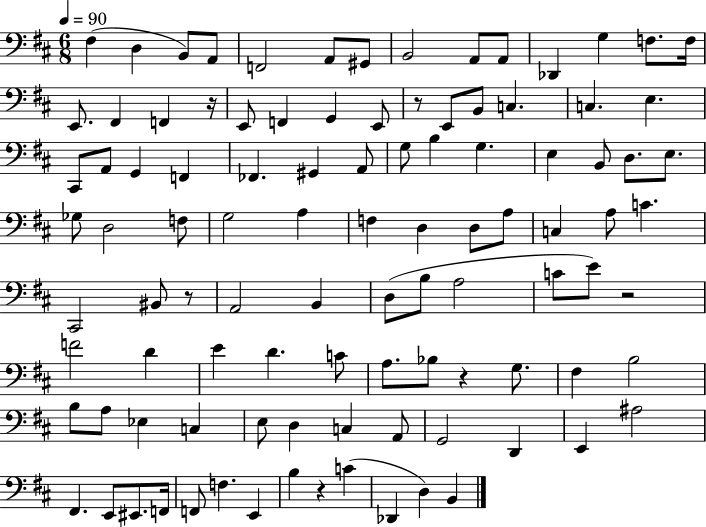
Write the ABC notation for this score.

X:1
T:
M:6/8
L:1/8
Q:1/4=90
K:D clef=bass
(F,2 D,2 B,,) A,, | =F,,4 A,, ^G,, | B,,4 A,, A,, | _D,,2 G,2 =F,3/2 =F,/2 |
E,,3/2 F,,2 =F,,2 z/2 | E,, =F,,2 G,,2 E,, | z E,, B,, =C,3 | =C,3 E,3 |
C,, A,, G,,2 =F,,2 | _F,,3 ^G,,2 A,, | G, B,2 G,3 | E,2 B,, D,3/2 E,3/2 |
_G, D,4 =F, | G,4 A,2 | =F,2 D,2 D, A, | =C,2 A, =C3 |
C,,4 ^B,, z | A,,4 B,,2 | (D, B, A,4 | =C E) z4 |
=F4 D2 | E2 D3 =C | A,3/2 _B, z2 G,3/2 | F,2 B,4 |
B, A, _E,2 =C,2 | E, D,2 =C,2 A,, | G,,4 D,,2 | E,,2 ^A,4 |
F,,3 E,, ^E,,3/2 =F,,/2 | =F,, =F,3 E,,2 | B,2 z2 (=C2 | _D,,2 =D,2) B,,2 |]